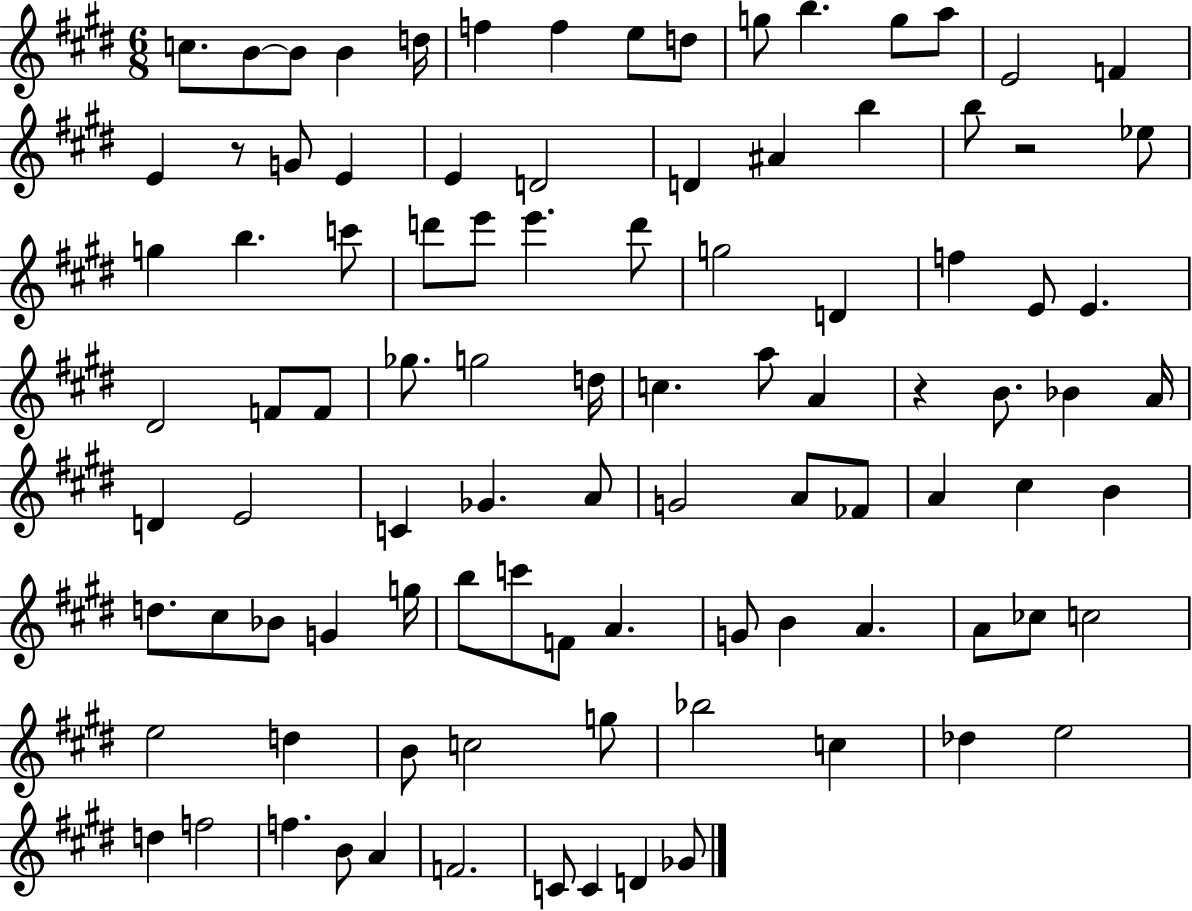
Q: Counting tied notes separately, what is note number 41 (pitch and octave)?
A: Gb5